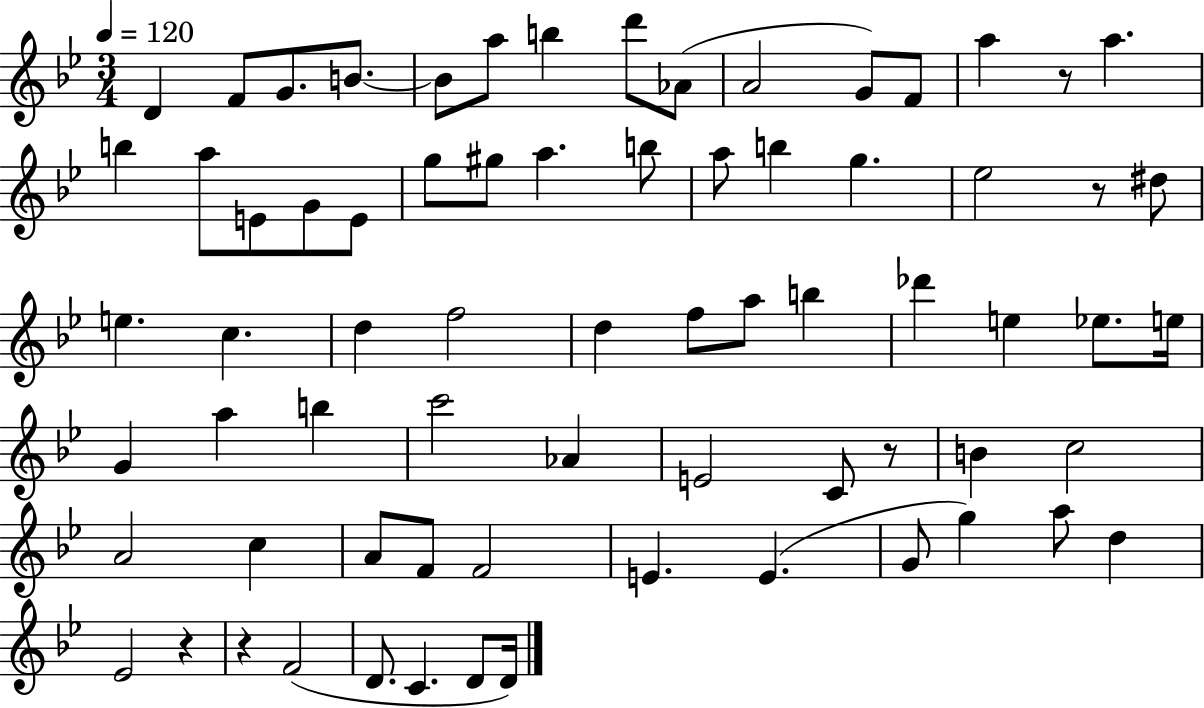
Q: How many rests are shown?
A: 5